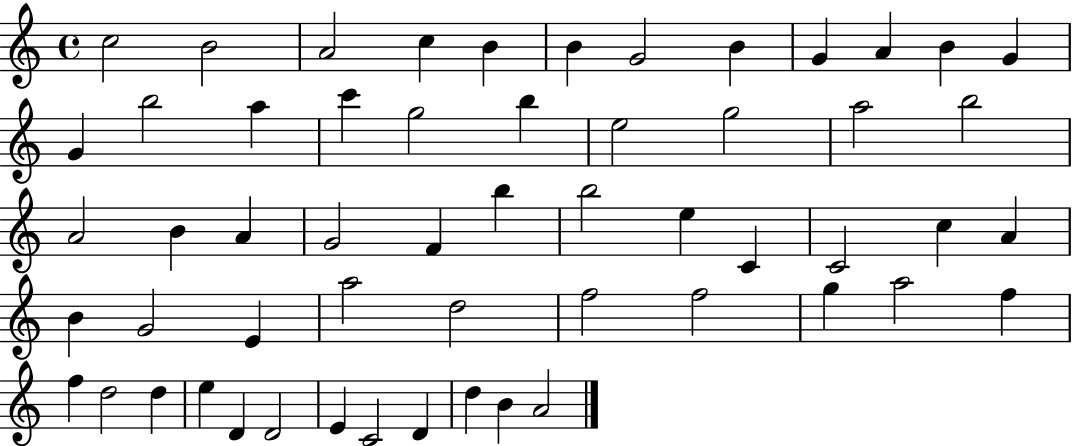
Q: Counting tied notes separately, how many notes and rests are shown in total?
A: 56